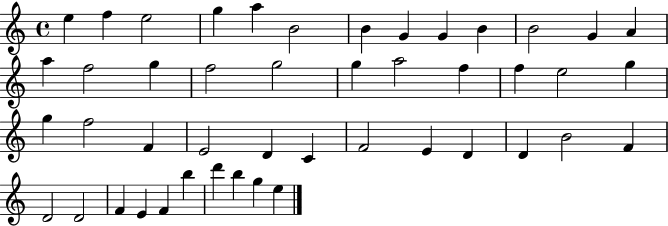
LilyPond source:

{
  \clef treble
  \time 4/4
  \defaultTimeSignature
  \key c \major
  e''4 f''4 e''2 | g''4 a''4 b'2 | b'4 g'4 g'4 b'4 | b'2 g'4 a'4 | \break a''4 f''2 g''4 | f''2 g''2 | g''4 a''2 f''4 | f''4 e''2 g''4 | \break g''4 f''2 f'4 | e'2 d'4 c'4 | f'2 e'4 d'4 | d'4 b'2 f'4 | \break d'2 d'2 | f'4 e'4 f'4 b''4 | d'''4 b''4 g''4 e''4 | \bar "|."
}